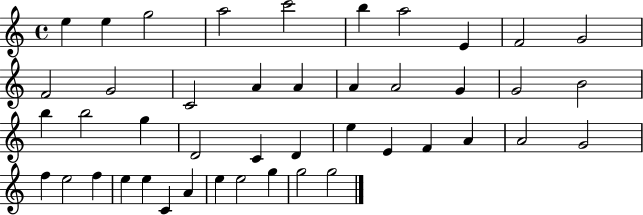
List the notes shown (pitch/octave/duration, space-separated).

E5/q E5/q G5/h A5/h C6/h B5/q A5/h E4/q F4/h G4/h F4/h G4/h C4/h A4/q A4/q A4/q A4/h G4/q G4/h B4/h B5/q B5/h G5/q D4/h C4/q D4/q E5/q E4/q F4/q A4/q A4/h G4/h F5/q E5/h F5/q E5/q E5/q C4/q A4/q E5/q E5/h G5/q G5/h G5/h